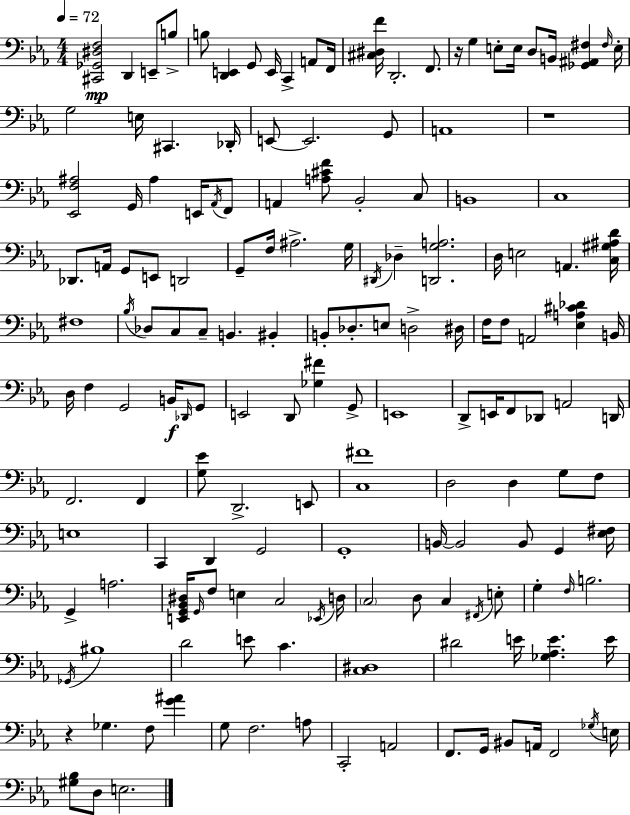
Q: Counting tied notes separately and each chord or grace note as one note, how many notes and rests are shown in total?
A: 160